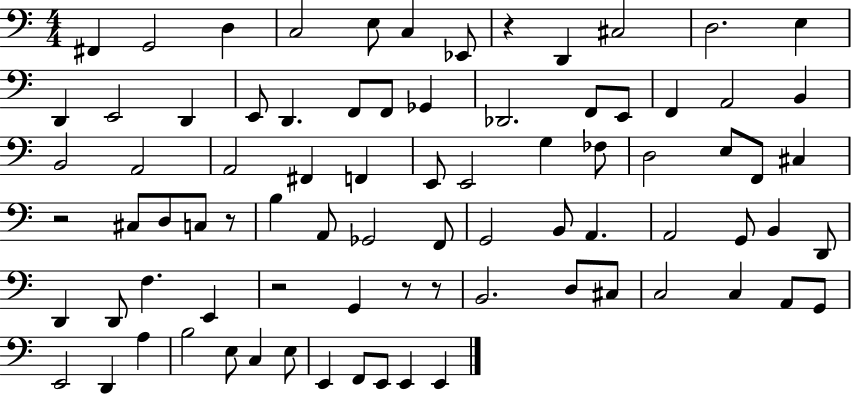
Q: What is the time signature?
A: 4/4